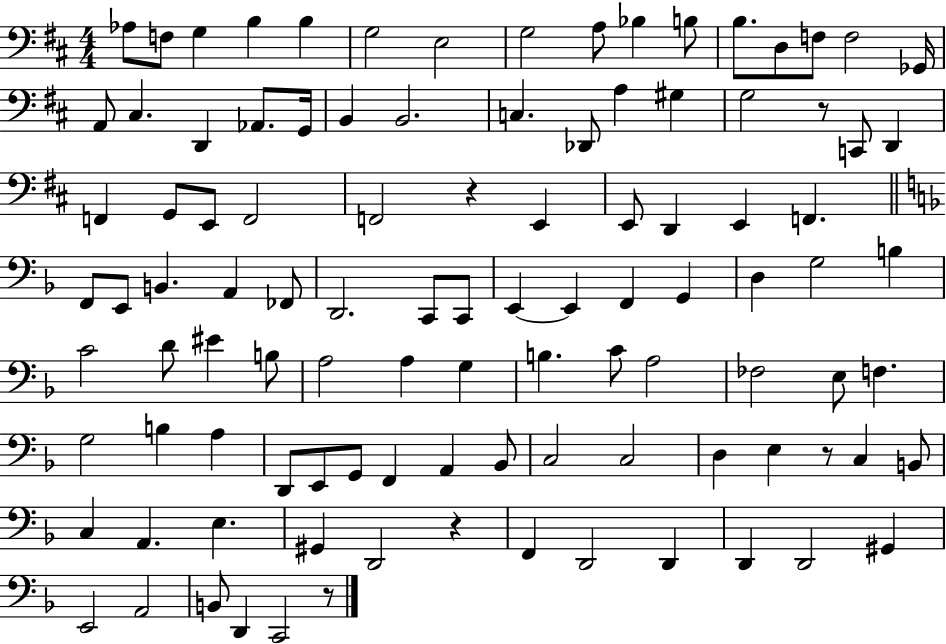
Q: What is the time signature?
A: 4/4